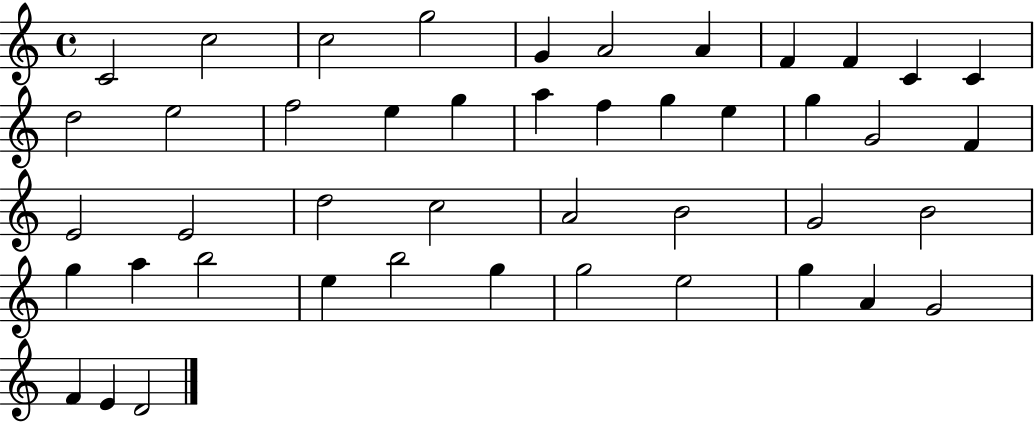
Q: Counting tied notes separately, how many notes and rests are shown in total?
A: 45